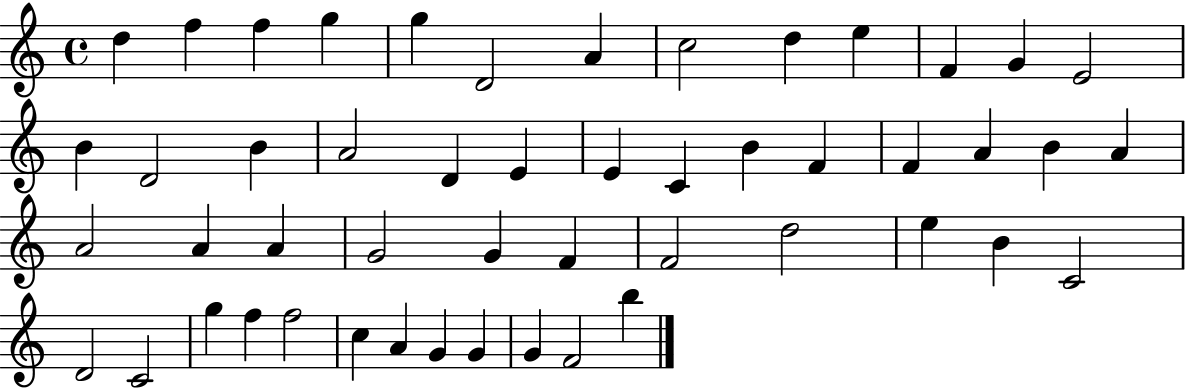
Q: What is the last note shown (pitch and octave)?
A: B5